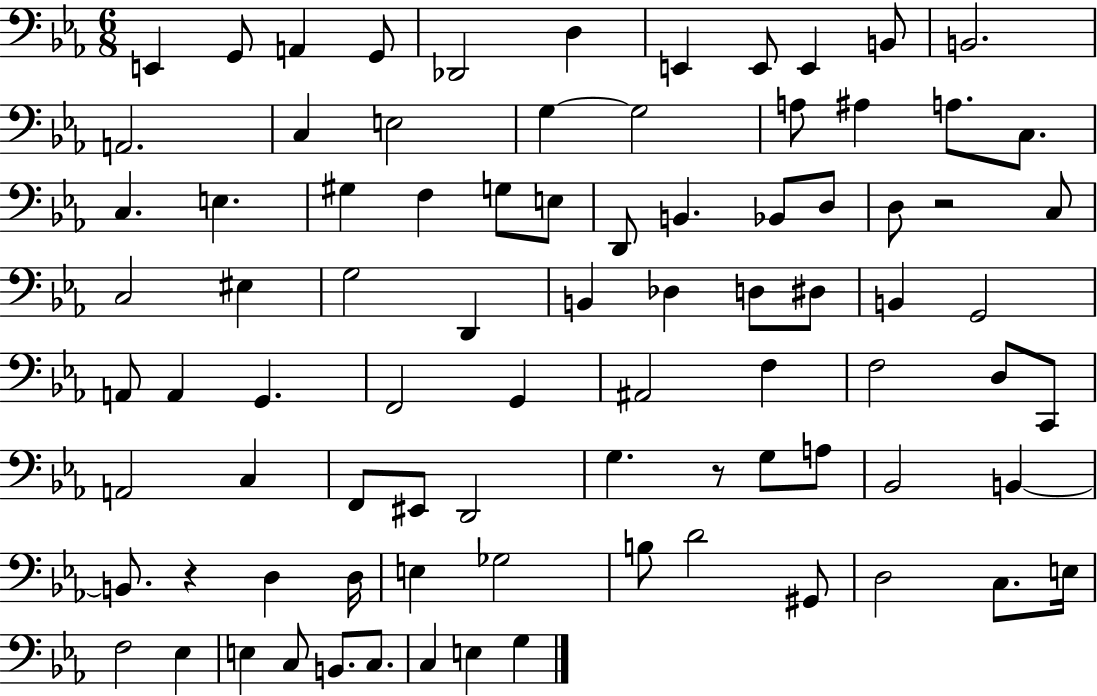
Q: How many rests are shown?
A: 3